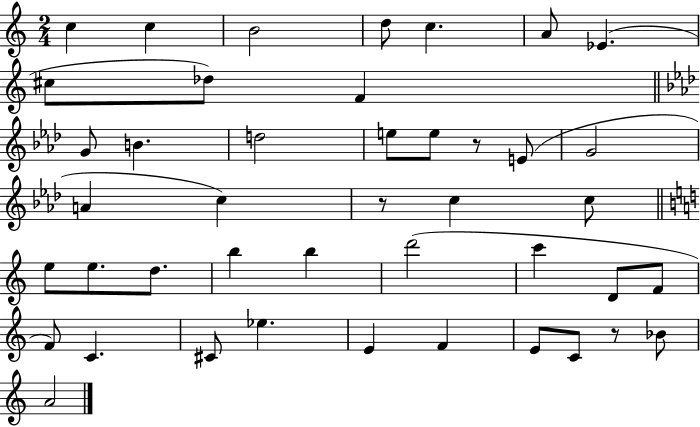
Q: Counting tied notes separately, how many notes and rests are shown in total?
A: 43